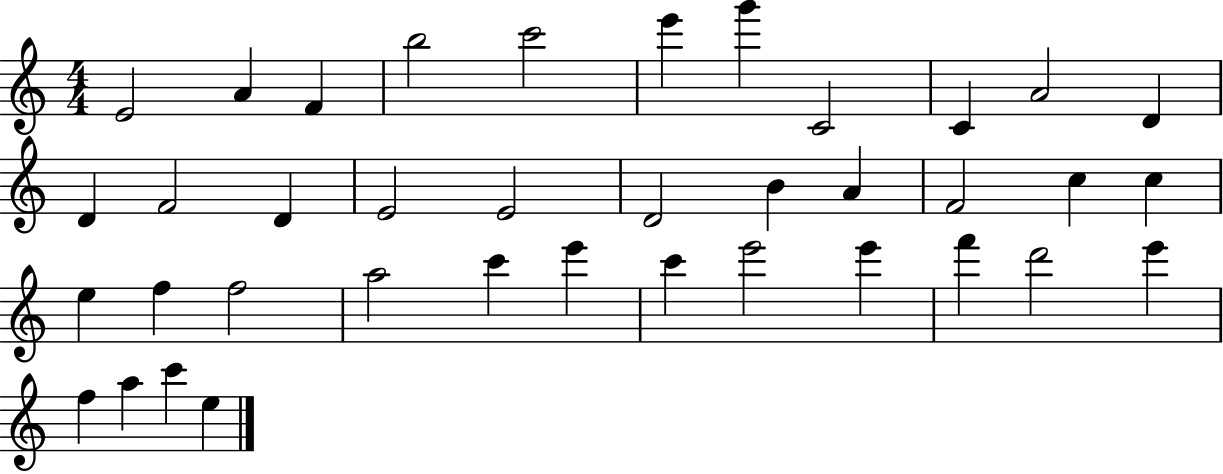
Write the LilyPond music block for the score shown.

{
  \clef treble
  \numericTimeSignature
  \time 4/4
  \key c \major
  e'2 a'4 f'4 | b''2 c'''2 | e'''4 g'''4 c'2 | c'4 a'2 d'4 | \break d'4 f'2 d'4 | e'2 e'2 | d'2 b'4 a'4 | f'2 c''4 c''4 | \break e''4 f''4 f''2 | a''2 c'''4 e'''4 | c'''4 e'''2 e'''4 | f'''4 d'''2 e'''4 | \break f''4 a''4 c'''4 e''4 | \bar "|."
}